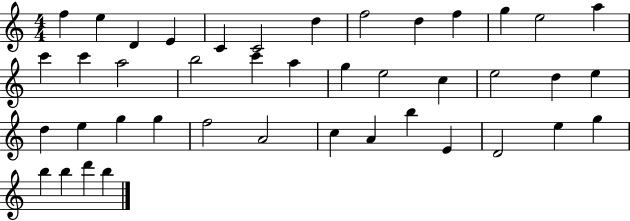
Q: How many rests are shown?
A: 0